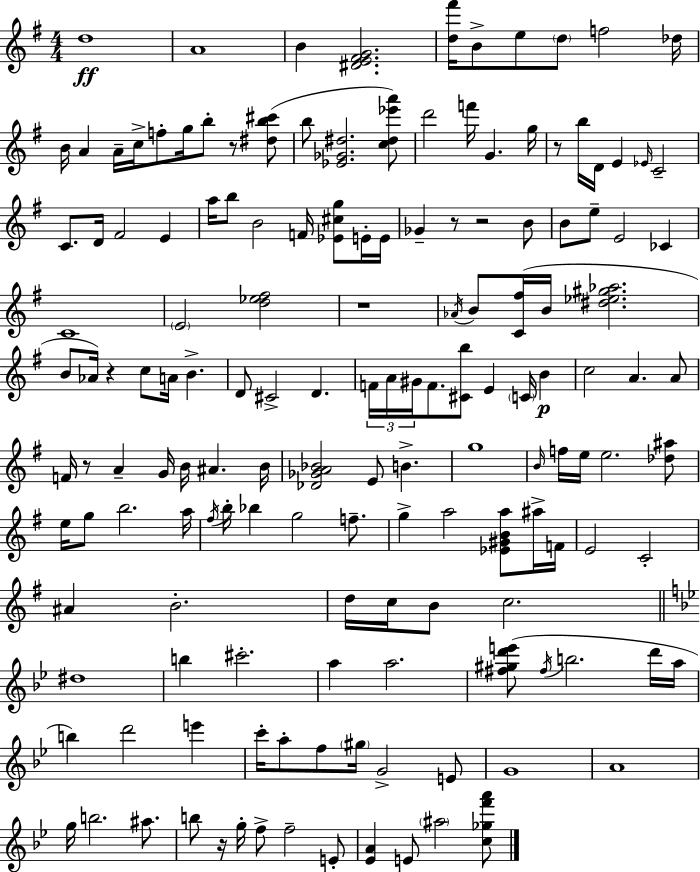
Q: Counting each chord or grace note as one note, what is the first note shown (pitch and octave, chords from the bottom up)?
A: D5